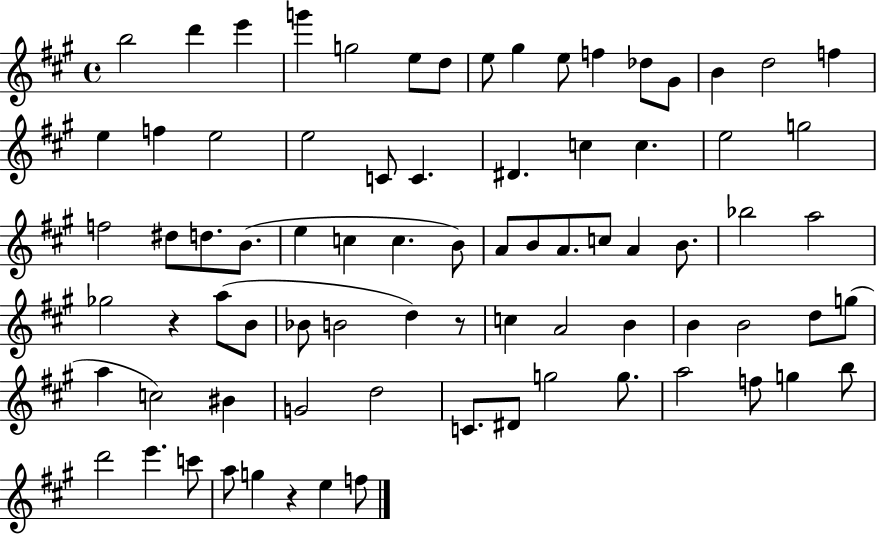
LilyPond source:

{
  \clef treble
  \time 4/4
  \defaultTimeSignature
  \key a \major
  b''2 d'''4 e'''4 | g'''4 g''2 e''8 d''8 | e''8 gis''4 e''8 f''4 des''8 gis'8 | b'4 d''2 f''4 | \break e''4 f''4 e''2 | e''2 c'8 c'4. | dis'4. c''4 c''4. | e''2 g''2 | \break f''2 dis''8 d''8. b'8.( | e''4 c''4 c''4. b'8) | a'8 b'8 a'8. c''8 a'4 b'8. | bes''2 a''2 | \break ges''2 r4 a''8( b'8 | bes'8 b'2 d''4) r8 | c''4 a'2 b'4 | b'4 b'2 d''8 g''8( | \break a''4 c''2) bis'4 | g'2 d''2 | c'8. dis'8 g''2 g''8. | a''2 f''8 g''4 b''8 | \break d'''2 e'''4. c'''8 | a''8 g''4 r4 e''4 f''8 | \bar "|."
}